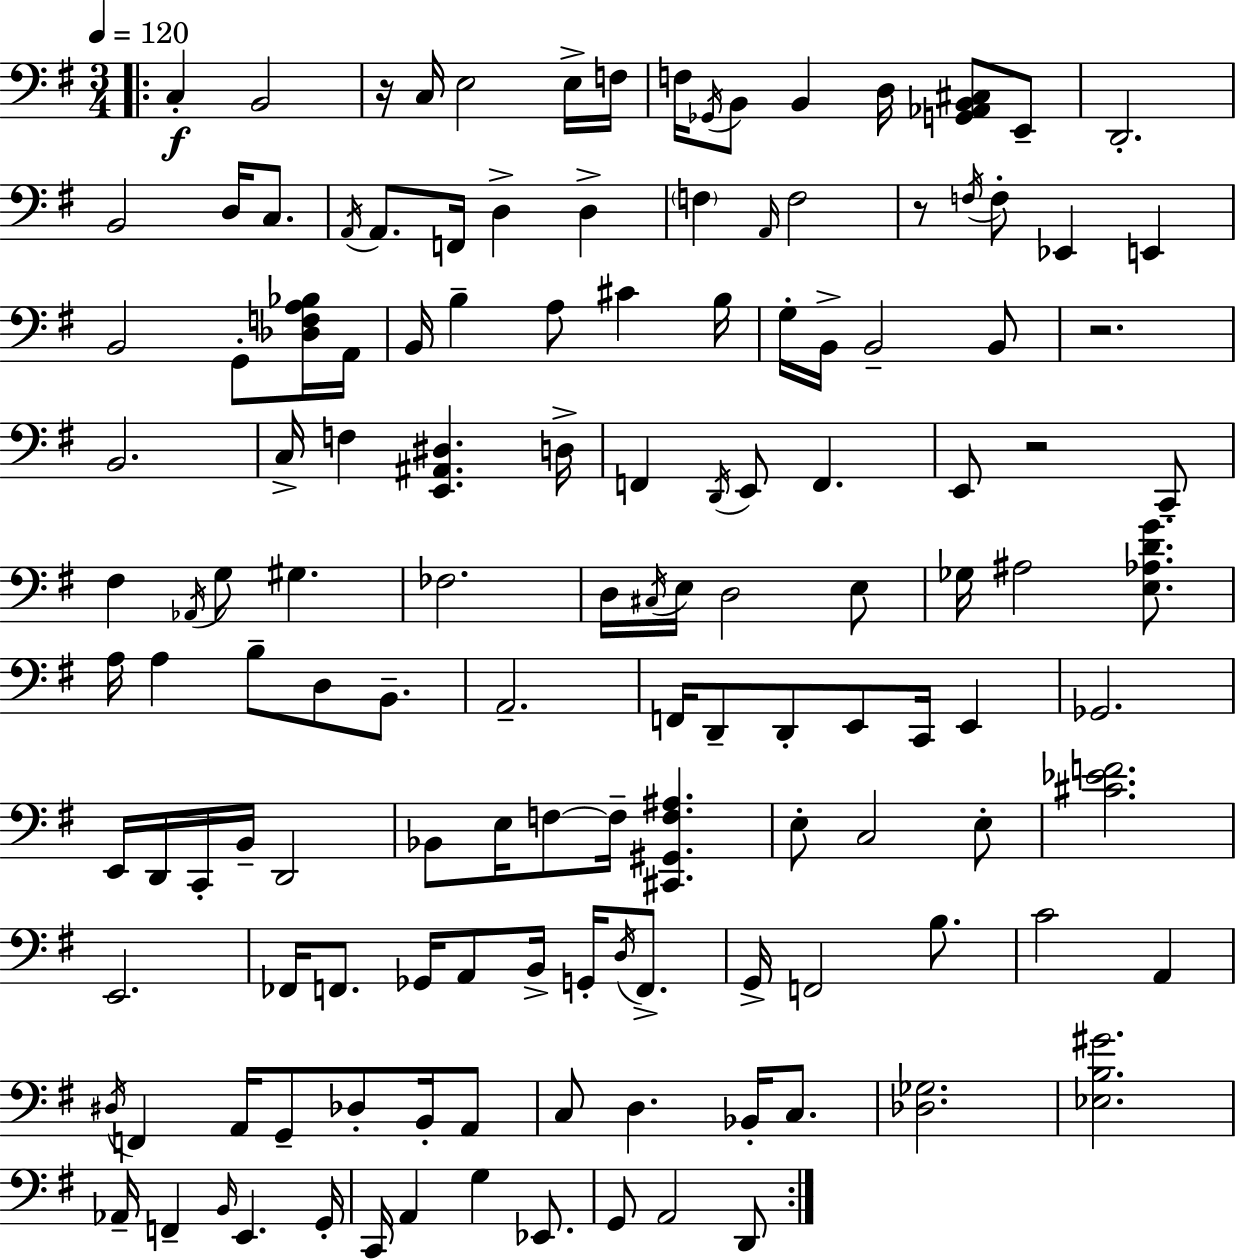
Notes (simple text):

C3/q B2/h R/s C3/s E3/h E3/s F3/s F3/s {Gb2/s} B2/e B2/q D3/s [G2,Ab2,B2,C#3]/e E2/e D2/h. B2/h D3/s C3/e. {A2/s} A2/e. F2/s D3/q D3/q F3/q {A2/s} F3/h R/e {F3/s} F3/e Eb2/q E2/q B2/h G2/e [Db3,F3,A3,Bb3]/s A2/s B2/s B3/q A3/e C#4/q B3/s G3/s B2/s B2/h B2/e R/h. B2/h. C3/s F3/q [E2,A#2,D#3]/q. D3/s F2/q {D2/s} E2/e F2/q. E2/e R/h C2/e F#3/q {Ab2/s} G3/e G#3/q. Fb3/h. D3/s {C#3/s} E3/s D3/h E3/e Gb3/s A#3/h [E3,Ab3,D4,G4]/e. A3/s A3/q B3/e D3/e B2/e. A2/h. F2/s D2/e D2/e E2/e C2/s E2/q Gb2/h. E2/s D2/s C2/s B2/s D2/h Bb2/e E3/s F3/e F3/s [C#2,G#2,F3,A#3]/q. E3/e C3/h E3/e [C#4,Eb4,F4]/h. E2/h. Fb2/s F2/e. Gb2/s A2/e B2/s G2/s {D3/s} F2/e. G2/s F2/h B3/e. C4/h A2/q {D#3/s} F2/q A2/s G2/e Db3/e B2/s A2/e C3/e D3/q. Bb2/s C3/e. [Db3,Gb3]/h. [Eb3,B3,G#4]/h. Ab2/s F2/q {B2/s} E2/q. G2/s C2/s A2/q G3/q Eb2/e. G2/e A2/h D2/e